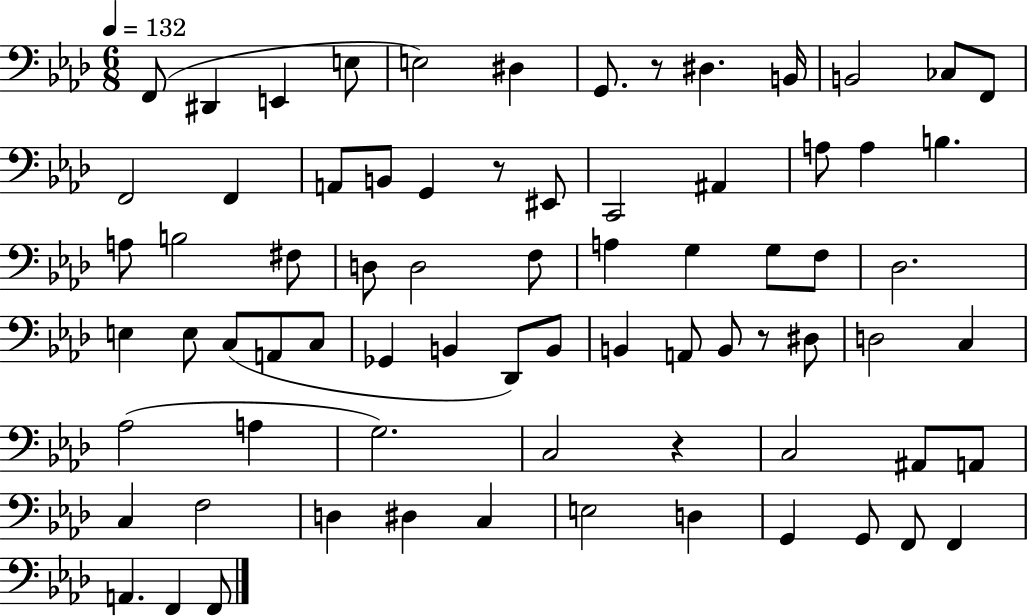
{
  \clef bass
  \numericTimeSignature
  \time 6/8
  \key aes \major
  \tempo 4 = 132
  f,8( dis,4 e,4 e8 | e2) dis4 | g,8. r8 dis4. b,16 | b,2 ces8 f,8 | \break f,2 f,4 | a,8 b,8 g,4 r8 eis,8 | c,2 ais,4 | a8 a4 b4. | \break a8 b2 fis8 | d8 d2 f8 | a4 g4 g8 f8 | des2. | \break e4 e8 c8( a,8 c8 | ges,4 b,4 des,8) b,8 | b,4 a,8 b,8 r8 dis8 | d2 c4 | \break aes2( a4 | g2.) | c2 r4 | c2 ais,8 a,8 | \break c4 f2 | d4 dis4 c4 | e2 d4 | g,4 g,8 f,8 f,4 | \break a,4. f,4 f,8 | \bar "|."
}